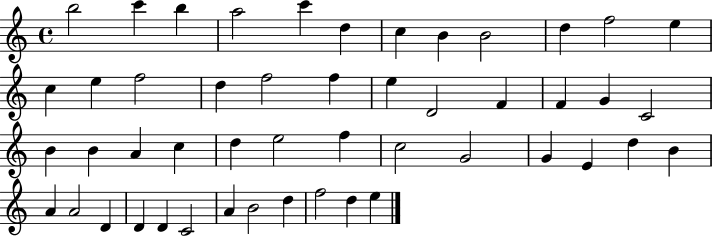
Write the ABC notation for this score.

X:1
T:
M:C
L:1/8
K:C
b4 c'2 b2 | a4 c'2 d2 | c2 B2 B4 | d2 f4 e2 |
c2 e2 f4 | d2 f4 f2 | e2 D4 F2 | F2 G2 C4 |
B2 B2 A2 c2 | d2 e4 f2 | c4 G4 | G2 E2 d2 B2 |
A2 A4 D2 | D2 D2 C4 | A2 B4 d2 | f4 d2 e2 |]